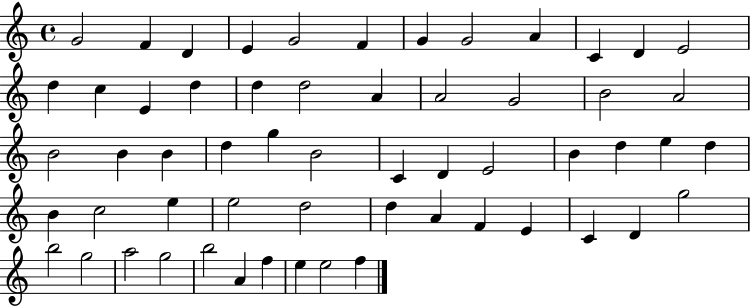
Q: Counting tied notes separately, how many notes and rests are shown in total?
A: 58